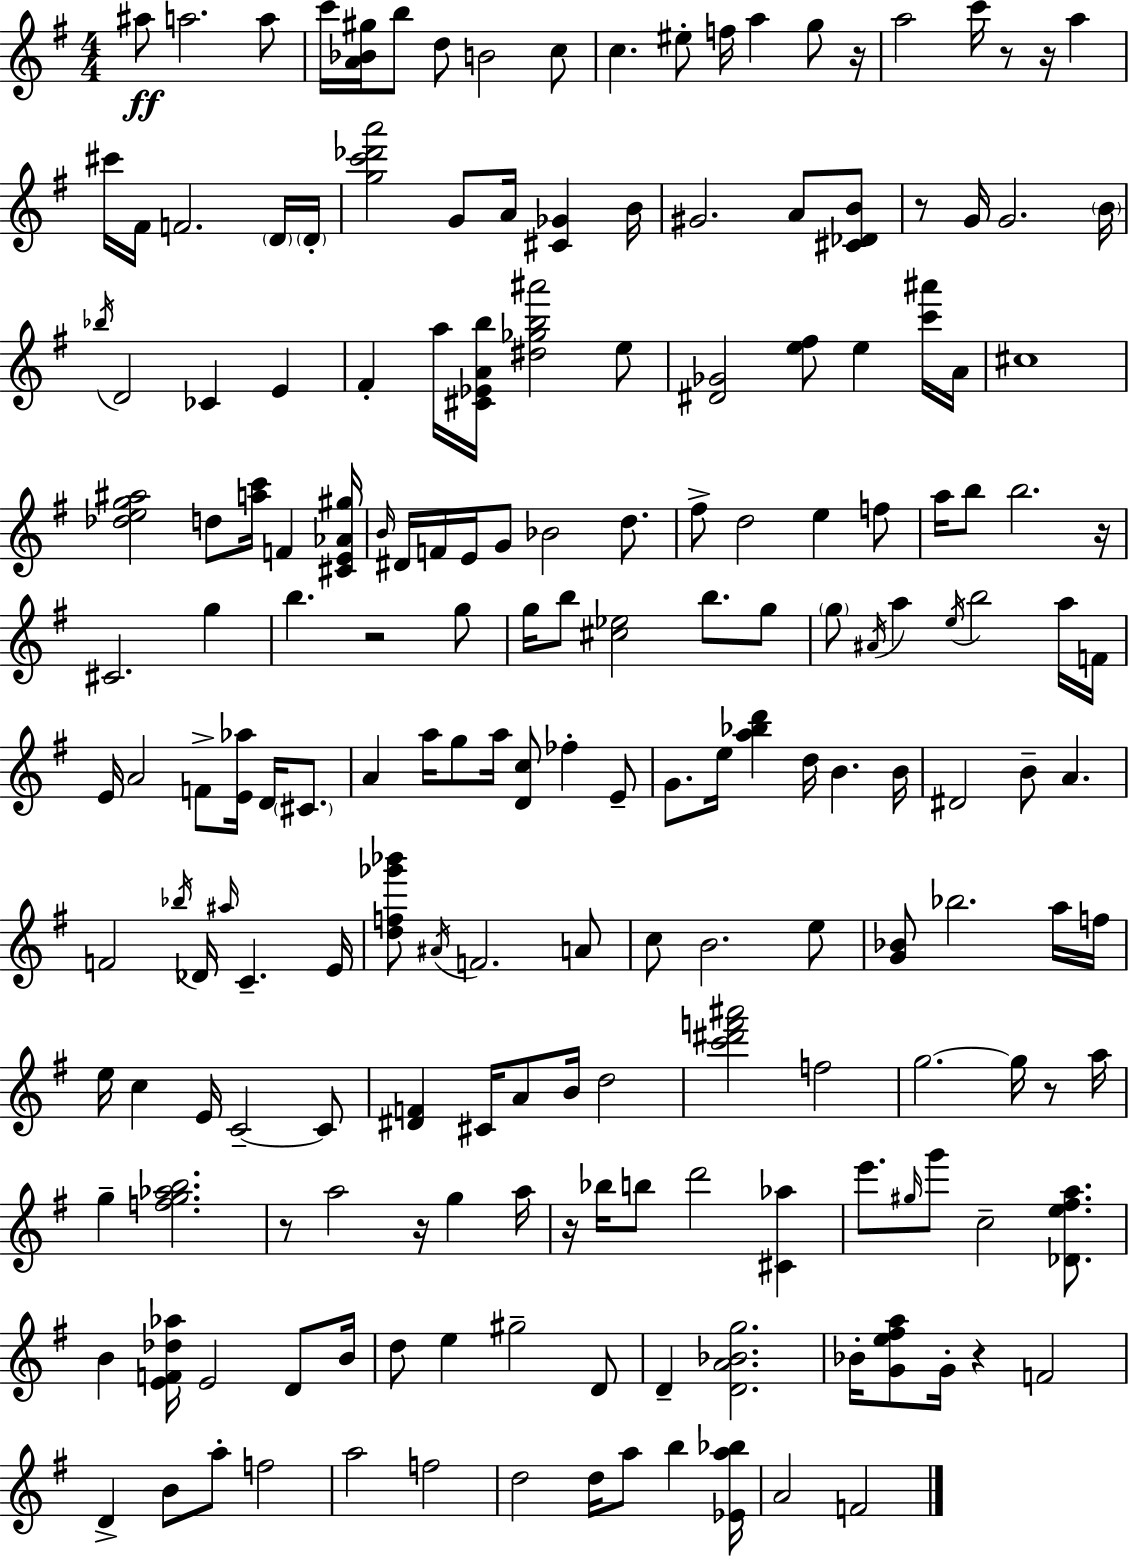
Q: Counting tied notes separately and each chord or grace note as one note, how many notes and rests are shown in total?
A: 190